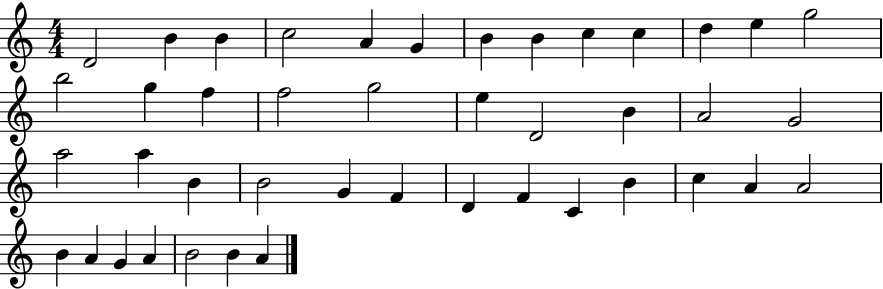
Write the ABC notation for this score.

X:1
T:
M:4/4
L:1/8
K:C
D4 B2 B2 | c4 A2 G2 | B2 B2 c2 c2 | d2 e2 g4 |
b4 g2 f2 | f4 g4 | e2 D4 B2 | A4 G4 |
a4 a2 B2 | B4 G2 F2 | D2 F2 C2 B2 | c2 A2 A4 |
B2 A2 G2 A2 | B4 B2 A2 |]